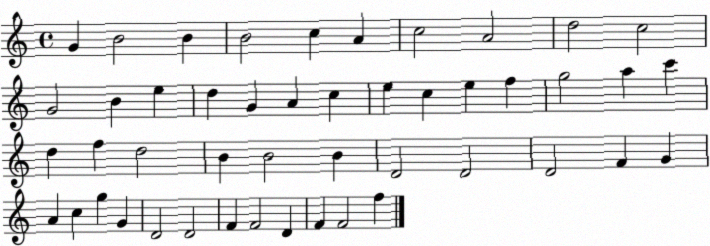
X:1
T:
M:C
L:1/8
K:C
G2 B4 B2 | B4 c2 A2 | c4 A4 | d4 c4 |
G4 B2 e2 | d2 G2 A2 c2 | e2 c2 e2 f2 | g4 a2 c'2 |
d2 f2 d4 | B2 B4 B2 | D4 D4 | D4 F2 G2 |
A2 c2 g2 G2 | D4 D4 | F2 F4 D2 | F2 F4 f2 |]